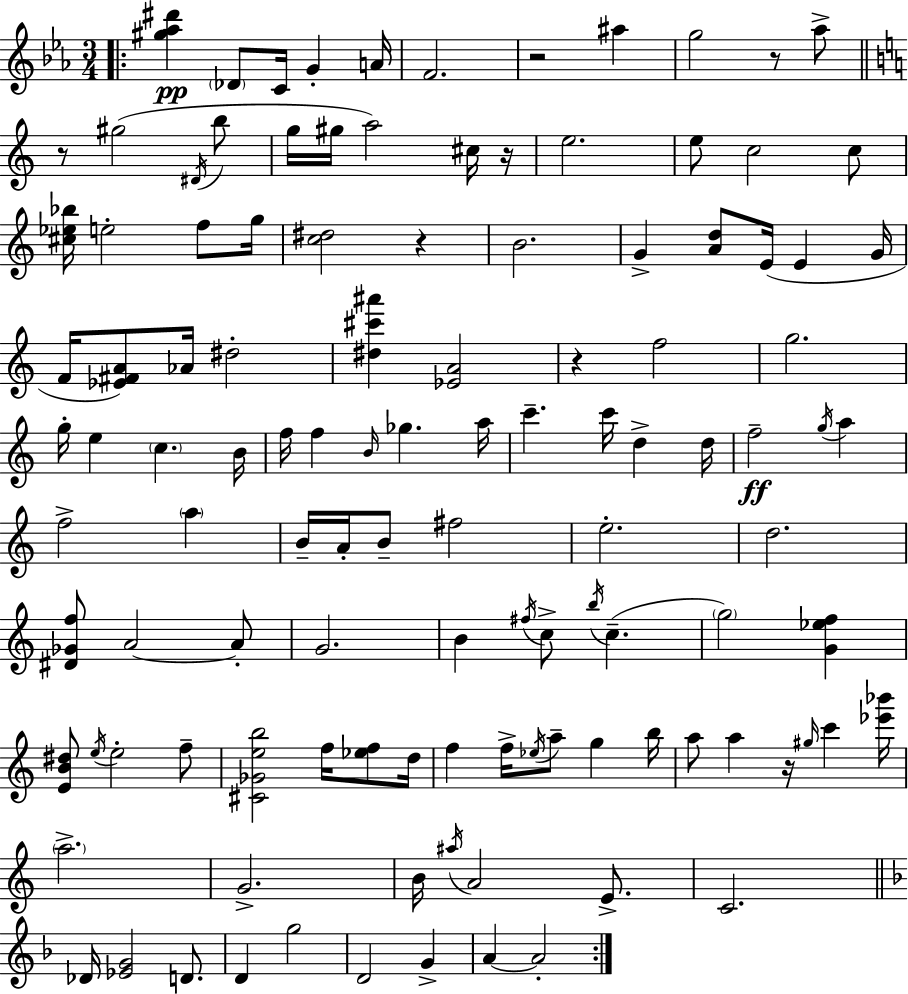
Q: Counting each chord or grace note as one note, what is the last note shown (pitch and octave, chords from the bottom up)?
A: A4